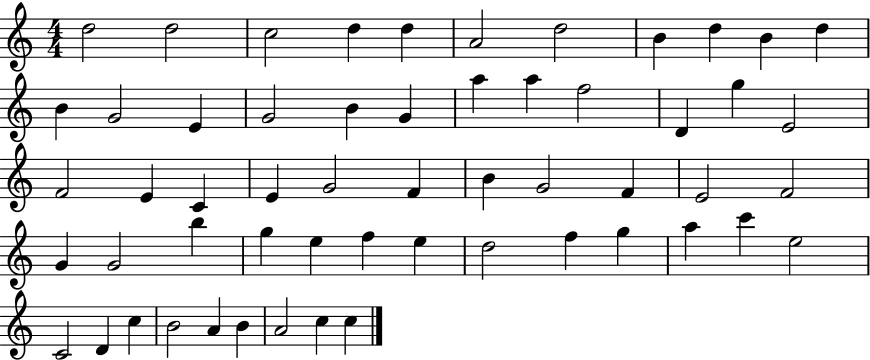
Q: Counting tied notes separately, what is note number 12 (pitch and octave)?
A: B4